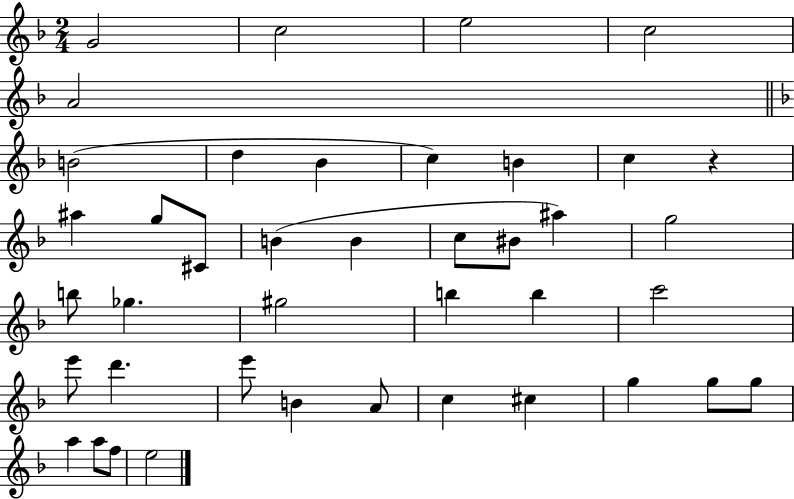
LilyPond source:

{
  \clef treble
  \numericTimeSignature
  \time 2/4
  \key f \major
  g'2 | c''2 | e''2 | c''2 | \break a'2 | \bar "||" \break \key d \minor b'2( | d''4 bes'4 | c''4) b'4 | c''4 r4 | \break ais''4 g''8 cis'8 | b'4( b'4 | c''8 bis'8 ais''4) | g''2 | \break b''8 ges''4. | gis''2 | b''4 b''4 | c'''2 | \break e'''8 d'''4. | e'''8 b'4 a'8 | c''4 cis''4 | g''4 g''8 g''8 | \break a''4 a''8 f''8 | e''2 | \bar "|."
}